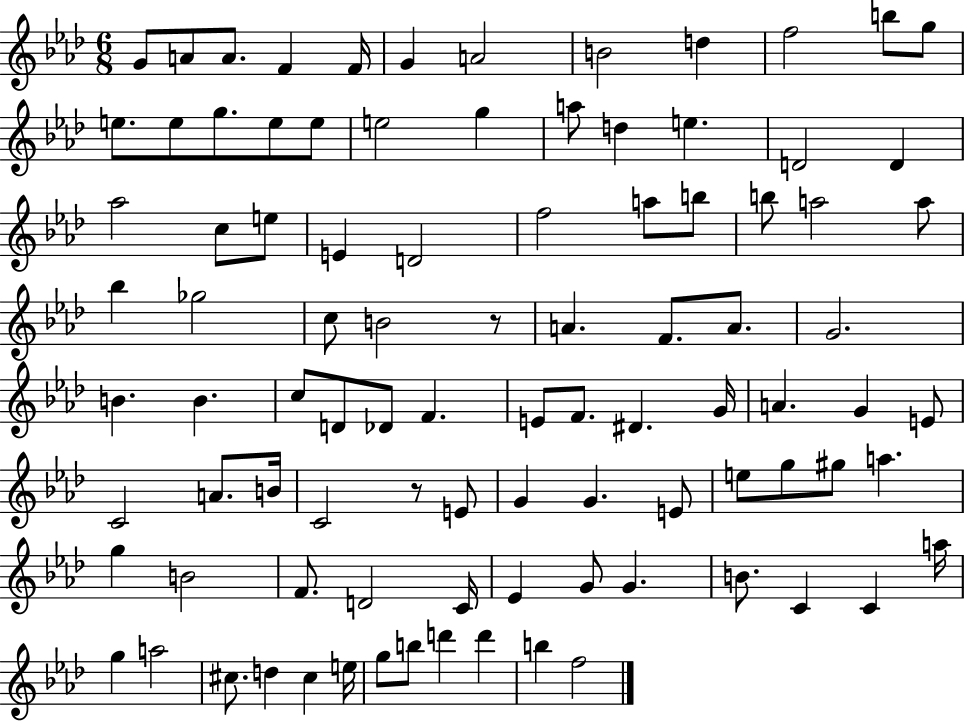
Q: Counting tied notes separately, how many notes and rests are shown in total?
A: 94